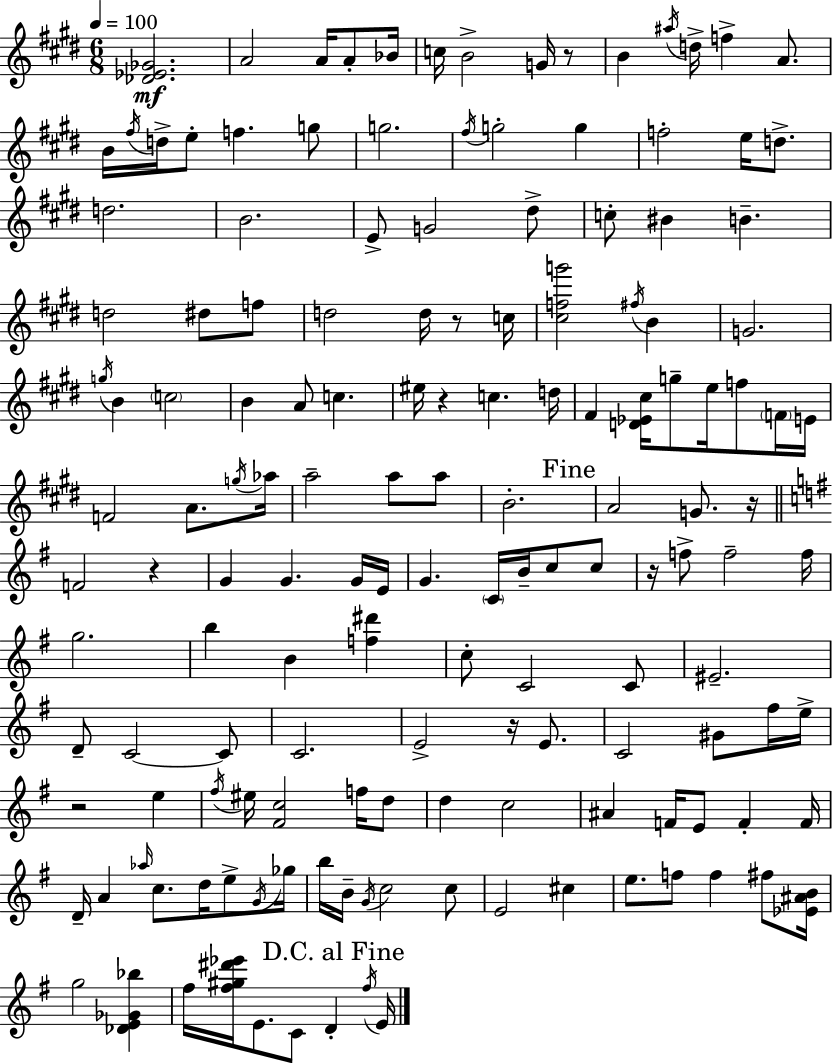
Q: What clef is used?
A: treble